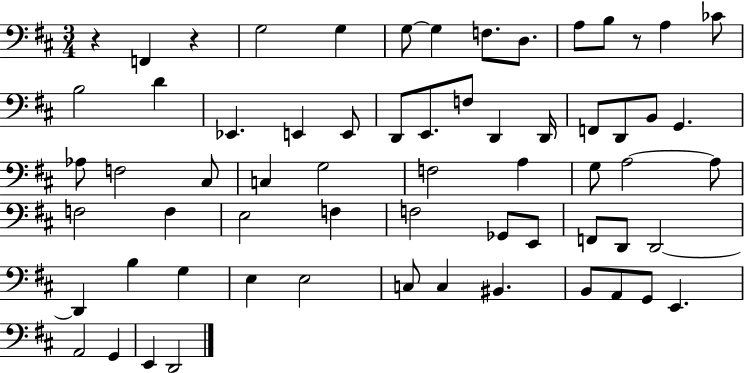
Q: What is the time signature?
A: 3/4